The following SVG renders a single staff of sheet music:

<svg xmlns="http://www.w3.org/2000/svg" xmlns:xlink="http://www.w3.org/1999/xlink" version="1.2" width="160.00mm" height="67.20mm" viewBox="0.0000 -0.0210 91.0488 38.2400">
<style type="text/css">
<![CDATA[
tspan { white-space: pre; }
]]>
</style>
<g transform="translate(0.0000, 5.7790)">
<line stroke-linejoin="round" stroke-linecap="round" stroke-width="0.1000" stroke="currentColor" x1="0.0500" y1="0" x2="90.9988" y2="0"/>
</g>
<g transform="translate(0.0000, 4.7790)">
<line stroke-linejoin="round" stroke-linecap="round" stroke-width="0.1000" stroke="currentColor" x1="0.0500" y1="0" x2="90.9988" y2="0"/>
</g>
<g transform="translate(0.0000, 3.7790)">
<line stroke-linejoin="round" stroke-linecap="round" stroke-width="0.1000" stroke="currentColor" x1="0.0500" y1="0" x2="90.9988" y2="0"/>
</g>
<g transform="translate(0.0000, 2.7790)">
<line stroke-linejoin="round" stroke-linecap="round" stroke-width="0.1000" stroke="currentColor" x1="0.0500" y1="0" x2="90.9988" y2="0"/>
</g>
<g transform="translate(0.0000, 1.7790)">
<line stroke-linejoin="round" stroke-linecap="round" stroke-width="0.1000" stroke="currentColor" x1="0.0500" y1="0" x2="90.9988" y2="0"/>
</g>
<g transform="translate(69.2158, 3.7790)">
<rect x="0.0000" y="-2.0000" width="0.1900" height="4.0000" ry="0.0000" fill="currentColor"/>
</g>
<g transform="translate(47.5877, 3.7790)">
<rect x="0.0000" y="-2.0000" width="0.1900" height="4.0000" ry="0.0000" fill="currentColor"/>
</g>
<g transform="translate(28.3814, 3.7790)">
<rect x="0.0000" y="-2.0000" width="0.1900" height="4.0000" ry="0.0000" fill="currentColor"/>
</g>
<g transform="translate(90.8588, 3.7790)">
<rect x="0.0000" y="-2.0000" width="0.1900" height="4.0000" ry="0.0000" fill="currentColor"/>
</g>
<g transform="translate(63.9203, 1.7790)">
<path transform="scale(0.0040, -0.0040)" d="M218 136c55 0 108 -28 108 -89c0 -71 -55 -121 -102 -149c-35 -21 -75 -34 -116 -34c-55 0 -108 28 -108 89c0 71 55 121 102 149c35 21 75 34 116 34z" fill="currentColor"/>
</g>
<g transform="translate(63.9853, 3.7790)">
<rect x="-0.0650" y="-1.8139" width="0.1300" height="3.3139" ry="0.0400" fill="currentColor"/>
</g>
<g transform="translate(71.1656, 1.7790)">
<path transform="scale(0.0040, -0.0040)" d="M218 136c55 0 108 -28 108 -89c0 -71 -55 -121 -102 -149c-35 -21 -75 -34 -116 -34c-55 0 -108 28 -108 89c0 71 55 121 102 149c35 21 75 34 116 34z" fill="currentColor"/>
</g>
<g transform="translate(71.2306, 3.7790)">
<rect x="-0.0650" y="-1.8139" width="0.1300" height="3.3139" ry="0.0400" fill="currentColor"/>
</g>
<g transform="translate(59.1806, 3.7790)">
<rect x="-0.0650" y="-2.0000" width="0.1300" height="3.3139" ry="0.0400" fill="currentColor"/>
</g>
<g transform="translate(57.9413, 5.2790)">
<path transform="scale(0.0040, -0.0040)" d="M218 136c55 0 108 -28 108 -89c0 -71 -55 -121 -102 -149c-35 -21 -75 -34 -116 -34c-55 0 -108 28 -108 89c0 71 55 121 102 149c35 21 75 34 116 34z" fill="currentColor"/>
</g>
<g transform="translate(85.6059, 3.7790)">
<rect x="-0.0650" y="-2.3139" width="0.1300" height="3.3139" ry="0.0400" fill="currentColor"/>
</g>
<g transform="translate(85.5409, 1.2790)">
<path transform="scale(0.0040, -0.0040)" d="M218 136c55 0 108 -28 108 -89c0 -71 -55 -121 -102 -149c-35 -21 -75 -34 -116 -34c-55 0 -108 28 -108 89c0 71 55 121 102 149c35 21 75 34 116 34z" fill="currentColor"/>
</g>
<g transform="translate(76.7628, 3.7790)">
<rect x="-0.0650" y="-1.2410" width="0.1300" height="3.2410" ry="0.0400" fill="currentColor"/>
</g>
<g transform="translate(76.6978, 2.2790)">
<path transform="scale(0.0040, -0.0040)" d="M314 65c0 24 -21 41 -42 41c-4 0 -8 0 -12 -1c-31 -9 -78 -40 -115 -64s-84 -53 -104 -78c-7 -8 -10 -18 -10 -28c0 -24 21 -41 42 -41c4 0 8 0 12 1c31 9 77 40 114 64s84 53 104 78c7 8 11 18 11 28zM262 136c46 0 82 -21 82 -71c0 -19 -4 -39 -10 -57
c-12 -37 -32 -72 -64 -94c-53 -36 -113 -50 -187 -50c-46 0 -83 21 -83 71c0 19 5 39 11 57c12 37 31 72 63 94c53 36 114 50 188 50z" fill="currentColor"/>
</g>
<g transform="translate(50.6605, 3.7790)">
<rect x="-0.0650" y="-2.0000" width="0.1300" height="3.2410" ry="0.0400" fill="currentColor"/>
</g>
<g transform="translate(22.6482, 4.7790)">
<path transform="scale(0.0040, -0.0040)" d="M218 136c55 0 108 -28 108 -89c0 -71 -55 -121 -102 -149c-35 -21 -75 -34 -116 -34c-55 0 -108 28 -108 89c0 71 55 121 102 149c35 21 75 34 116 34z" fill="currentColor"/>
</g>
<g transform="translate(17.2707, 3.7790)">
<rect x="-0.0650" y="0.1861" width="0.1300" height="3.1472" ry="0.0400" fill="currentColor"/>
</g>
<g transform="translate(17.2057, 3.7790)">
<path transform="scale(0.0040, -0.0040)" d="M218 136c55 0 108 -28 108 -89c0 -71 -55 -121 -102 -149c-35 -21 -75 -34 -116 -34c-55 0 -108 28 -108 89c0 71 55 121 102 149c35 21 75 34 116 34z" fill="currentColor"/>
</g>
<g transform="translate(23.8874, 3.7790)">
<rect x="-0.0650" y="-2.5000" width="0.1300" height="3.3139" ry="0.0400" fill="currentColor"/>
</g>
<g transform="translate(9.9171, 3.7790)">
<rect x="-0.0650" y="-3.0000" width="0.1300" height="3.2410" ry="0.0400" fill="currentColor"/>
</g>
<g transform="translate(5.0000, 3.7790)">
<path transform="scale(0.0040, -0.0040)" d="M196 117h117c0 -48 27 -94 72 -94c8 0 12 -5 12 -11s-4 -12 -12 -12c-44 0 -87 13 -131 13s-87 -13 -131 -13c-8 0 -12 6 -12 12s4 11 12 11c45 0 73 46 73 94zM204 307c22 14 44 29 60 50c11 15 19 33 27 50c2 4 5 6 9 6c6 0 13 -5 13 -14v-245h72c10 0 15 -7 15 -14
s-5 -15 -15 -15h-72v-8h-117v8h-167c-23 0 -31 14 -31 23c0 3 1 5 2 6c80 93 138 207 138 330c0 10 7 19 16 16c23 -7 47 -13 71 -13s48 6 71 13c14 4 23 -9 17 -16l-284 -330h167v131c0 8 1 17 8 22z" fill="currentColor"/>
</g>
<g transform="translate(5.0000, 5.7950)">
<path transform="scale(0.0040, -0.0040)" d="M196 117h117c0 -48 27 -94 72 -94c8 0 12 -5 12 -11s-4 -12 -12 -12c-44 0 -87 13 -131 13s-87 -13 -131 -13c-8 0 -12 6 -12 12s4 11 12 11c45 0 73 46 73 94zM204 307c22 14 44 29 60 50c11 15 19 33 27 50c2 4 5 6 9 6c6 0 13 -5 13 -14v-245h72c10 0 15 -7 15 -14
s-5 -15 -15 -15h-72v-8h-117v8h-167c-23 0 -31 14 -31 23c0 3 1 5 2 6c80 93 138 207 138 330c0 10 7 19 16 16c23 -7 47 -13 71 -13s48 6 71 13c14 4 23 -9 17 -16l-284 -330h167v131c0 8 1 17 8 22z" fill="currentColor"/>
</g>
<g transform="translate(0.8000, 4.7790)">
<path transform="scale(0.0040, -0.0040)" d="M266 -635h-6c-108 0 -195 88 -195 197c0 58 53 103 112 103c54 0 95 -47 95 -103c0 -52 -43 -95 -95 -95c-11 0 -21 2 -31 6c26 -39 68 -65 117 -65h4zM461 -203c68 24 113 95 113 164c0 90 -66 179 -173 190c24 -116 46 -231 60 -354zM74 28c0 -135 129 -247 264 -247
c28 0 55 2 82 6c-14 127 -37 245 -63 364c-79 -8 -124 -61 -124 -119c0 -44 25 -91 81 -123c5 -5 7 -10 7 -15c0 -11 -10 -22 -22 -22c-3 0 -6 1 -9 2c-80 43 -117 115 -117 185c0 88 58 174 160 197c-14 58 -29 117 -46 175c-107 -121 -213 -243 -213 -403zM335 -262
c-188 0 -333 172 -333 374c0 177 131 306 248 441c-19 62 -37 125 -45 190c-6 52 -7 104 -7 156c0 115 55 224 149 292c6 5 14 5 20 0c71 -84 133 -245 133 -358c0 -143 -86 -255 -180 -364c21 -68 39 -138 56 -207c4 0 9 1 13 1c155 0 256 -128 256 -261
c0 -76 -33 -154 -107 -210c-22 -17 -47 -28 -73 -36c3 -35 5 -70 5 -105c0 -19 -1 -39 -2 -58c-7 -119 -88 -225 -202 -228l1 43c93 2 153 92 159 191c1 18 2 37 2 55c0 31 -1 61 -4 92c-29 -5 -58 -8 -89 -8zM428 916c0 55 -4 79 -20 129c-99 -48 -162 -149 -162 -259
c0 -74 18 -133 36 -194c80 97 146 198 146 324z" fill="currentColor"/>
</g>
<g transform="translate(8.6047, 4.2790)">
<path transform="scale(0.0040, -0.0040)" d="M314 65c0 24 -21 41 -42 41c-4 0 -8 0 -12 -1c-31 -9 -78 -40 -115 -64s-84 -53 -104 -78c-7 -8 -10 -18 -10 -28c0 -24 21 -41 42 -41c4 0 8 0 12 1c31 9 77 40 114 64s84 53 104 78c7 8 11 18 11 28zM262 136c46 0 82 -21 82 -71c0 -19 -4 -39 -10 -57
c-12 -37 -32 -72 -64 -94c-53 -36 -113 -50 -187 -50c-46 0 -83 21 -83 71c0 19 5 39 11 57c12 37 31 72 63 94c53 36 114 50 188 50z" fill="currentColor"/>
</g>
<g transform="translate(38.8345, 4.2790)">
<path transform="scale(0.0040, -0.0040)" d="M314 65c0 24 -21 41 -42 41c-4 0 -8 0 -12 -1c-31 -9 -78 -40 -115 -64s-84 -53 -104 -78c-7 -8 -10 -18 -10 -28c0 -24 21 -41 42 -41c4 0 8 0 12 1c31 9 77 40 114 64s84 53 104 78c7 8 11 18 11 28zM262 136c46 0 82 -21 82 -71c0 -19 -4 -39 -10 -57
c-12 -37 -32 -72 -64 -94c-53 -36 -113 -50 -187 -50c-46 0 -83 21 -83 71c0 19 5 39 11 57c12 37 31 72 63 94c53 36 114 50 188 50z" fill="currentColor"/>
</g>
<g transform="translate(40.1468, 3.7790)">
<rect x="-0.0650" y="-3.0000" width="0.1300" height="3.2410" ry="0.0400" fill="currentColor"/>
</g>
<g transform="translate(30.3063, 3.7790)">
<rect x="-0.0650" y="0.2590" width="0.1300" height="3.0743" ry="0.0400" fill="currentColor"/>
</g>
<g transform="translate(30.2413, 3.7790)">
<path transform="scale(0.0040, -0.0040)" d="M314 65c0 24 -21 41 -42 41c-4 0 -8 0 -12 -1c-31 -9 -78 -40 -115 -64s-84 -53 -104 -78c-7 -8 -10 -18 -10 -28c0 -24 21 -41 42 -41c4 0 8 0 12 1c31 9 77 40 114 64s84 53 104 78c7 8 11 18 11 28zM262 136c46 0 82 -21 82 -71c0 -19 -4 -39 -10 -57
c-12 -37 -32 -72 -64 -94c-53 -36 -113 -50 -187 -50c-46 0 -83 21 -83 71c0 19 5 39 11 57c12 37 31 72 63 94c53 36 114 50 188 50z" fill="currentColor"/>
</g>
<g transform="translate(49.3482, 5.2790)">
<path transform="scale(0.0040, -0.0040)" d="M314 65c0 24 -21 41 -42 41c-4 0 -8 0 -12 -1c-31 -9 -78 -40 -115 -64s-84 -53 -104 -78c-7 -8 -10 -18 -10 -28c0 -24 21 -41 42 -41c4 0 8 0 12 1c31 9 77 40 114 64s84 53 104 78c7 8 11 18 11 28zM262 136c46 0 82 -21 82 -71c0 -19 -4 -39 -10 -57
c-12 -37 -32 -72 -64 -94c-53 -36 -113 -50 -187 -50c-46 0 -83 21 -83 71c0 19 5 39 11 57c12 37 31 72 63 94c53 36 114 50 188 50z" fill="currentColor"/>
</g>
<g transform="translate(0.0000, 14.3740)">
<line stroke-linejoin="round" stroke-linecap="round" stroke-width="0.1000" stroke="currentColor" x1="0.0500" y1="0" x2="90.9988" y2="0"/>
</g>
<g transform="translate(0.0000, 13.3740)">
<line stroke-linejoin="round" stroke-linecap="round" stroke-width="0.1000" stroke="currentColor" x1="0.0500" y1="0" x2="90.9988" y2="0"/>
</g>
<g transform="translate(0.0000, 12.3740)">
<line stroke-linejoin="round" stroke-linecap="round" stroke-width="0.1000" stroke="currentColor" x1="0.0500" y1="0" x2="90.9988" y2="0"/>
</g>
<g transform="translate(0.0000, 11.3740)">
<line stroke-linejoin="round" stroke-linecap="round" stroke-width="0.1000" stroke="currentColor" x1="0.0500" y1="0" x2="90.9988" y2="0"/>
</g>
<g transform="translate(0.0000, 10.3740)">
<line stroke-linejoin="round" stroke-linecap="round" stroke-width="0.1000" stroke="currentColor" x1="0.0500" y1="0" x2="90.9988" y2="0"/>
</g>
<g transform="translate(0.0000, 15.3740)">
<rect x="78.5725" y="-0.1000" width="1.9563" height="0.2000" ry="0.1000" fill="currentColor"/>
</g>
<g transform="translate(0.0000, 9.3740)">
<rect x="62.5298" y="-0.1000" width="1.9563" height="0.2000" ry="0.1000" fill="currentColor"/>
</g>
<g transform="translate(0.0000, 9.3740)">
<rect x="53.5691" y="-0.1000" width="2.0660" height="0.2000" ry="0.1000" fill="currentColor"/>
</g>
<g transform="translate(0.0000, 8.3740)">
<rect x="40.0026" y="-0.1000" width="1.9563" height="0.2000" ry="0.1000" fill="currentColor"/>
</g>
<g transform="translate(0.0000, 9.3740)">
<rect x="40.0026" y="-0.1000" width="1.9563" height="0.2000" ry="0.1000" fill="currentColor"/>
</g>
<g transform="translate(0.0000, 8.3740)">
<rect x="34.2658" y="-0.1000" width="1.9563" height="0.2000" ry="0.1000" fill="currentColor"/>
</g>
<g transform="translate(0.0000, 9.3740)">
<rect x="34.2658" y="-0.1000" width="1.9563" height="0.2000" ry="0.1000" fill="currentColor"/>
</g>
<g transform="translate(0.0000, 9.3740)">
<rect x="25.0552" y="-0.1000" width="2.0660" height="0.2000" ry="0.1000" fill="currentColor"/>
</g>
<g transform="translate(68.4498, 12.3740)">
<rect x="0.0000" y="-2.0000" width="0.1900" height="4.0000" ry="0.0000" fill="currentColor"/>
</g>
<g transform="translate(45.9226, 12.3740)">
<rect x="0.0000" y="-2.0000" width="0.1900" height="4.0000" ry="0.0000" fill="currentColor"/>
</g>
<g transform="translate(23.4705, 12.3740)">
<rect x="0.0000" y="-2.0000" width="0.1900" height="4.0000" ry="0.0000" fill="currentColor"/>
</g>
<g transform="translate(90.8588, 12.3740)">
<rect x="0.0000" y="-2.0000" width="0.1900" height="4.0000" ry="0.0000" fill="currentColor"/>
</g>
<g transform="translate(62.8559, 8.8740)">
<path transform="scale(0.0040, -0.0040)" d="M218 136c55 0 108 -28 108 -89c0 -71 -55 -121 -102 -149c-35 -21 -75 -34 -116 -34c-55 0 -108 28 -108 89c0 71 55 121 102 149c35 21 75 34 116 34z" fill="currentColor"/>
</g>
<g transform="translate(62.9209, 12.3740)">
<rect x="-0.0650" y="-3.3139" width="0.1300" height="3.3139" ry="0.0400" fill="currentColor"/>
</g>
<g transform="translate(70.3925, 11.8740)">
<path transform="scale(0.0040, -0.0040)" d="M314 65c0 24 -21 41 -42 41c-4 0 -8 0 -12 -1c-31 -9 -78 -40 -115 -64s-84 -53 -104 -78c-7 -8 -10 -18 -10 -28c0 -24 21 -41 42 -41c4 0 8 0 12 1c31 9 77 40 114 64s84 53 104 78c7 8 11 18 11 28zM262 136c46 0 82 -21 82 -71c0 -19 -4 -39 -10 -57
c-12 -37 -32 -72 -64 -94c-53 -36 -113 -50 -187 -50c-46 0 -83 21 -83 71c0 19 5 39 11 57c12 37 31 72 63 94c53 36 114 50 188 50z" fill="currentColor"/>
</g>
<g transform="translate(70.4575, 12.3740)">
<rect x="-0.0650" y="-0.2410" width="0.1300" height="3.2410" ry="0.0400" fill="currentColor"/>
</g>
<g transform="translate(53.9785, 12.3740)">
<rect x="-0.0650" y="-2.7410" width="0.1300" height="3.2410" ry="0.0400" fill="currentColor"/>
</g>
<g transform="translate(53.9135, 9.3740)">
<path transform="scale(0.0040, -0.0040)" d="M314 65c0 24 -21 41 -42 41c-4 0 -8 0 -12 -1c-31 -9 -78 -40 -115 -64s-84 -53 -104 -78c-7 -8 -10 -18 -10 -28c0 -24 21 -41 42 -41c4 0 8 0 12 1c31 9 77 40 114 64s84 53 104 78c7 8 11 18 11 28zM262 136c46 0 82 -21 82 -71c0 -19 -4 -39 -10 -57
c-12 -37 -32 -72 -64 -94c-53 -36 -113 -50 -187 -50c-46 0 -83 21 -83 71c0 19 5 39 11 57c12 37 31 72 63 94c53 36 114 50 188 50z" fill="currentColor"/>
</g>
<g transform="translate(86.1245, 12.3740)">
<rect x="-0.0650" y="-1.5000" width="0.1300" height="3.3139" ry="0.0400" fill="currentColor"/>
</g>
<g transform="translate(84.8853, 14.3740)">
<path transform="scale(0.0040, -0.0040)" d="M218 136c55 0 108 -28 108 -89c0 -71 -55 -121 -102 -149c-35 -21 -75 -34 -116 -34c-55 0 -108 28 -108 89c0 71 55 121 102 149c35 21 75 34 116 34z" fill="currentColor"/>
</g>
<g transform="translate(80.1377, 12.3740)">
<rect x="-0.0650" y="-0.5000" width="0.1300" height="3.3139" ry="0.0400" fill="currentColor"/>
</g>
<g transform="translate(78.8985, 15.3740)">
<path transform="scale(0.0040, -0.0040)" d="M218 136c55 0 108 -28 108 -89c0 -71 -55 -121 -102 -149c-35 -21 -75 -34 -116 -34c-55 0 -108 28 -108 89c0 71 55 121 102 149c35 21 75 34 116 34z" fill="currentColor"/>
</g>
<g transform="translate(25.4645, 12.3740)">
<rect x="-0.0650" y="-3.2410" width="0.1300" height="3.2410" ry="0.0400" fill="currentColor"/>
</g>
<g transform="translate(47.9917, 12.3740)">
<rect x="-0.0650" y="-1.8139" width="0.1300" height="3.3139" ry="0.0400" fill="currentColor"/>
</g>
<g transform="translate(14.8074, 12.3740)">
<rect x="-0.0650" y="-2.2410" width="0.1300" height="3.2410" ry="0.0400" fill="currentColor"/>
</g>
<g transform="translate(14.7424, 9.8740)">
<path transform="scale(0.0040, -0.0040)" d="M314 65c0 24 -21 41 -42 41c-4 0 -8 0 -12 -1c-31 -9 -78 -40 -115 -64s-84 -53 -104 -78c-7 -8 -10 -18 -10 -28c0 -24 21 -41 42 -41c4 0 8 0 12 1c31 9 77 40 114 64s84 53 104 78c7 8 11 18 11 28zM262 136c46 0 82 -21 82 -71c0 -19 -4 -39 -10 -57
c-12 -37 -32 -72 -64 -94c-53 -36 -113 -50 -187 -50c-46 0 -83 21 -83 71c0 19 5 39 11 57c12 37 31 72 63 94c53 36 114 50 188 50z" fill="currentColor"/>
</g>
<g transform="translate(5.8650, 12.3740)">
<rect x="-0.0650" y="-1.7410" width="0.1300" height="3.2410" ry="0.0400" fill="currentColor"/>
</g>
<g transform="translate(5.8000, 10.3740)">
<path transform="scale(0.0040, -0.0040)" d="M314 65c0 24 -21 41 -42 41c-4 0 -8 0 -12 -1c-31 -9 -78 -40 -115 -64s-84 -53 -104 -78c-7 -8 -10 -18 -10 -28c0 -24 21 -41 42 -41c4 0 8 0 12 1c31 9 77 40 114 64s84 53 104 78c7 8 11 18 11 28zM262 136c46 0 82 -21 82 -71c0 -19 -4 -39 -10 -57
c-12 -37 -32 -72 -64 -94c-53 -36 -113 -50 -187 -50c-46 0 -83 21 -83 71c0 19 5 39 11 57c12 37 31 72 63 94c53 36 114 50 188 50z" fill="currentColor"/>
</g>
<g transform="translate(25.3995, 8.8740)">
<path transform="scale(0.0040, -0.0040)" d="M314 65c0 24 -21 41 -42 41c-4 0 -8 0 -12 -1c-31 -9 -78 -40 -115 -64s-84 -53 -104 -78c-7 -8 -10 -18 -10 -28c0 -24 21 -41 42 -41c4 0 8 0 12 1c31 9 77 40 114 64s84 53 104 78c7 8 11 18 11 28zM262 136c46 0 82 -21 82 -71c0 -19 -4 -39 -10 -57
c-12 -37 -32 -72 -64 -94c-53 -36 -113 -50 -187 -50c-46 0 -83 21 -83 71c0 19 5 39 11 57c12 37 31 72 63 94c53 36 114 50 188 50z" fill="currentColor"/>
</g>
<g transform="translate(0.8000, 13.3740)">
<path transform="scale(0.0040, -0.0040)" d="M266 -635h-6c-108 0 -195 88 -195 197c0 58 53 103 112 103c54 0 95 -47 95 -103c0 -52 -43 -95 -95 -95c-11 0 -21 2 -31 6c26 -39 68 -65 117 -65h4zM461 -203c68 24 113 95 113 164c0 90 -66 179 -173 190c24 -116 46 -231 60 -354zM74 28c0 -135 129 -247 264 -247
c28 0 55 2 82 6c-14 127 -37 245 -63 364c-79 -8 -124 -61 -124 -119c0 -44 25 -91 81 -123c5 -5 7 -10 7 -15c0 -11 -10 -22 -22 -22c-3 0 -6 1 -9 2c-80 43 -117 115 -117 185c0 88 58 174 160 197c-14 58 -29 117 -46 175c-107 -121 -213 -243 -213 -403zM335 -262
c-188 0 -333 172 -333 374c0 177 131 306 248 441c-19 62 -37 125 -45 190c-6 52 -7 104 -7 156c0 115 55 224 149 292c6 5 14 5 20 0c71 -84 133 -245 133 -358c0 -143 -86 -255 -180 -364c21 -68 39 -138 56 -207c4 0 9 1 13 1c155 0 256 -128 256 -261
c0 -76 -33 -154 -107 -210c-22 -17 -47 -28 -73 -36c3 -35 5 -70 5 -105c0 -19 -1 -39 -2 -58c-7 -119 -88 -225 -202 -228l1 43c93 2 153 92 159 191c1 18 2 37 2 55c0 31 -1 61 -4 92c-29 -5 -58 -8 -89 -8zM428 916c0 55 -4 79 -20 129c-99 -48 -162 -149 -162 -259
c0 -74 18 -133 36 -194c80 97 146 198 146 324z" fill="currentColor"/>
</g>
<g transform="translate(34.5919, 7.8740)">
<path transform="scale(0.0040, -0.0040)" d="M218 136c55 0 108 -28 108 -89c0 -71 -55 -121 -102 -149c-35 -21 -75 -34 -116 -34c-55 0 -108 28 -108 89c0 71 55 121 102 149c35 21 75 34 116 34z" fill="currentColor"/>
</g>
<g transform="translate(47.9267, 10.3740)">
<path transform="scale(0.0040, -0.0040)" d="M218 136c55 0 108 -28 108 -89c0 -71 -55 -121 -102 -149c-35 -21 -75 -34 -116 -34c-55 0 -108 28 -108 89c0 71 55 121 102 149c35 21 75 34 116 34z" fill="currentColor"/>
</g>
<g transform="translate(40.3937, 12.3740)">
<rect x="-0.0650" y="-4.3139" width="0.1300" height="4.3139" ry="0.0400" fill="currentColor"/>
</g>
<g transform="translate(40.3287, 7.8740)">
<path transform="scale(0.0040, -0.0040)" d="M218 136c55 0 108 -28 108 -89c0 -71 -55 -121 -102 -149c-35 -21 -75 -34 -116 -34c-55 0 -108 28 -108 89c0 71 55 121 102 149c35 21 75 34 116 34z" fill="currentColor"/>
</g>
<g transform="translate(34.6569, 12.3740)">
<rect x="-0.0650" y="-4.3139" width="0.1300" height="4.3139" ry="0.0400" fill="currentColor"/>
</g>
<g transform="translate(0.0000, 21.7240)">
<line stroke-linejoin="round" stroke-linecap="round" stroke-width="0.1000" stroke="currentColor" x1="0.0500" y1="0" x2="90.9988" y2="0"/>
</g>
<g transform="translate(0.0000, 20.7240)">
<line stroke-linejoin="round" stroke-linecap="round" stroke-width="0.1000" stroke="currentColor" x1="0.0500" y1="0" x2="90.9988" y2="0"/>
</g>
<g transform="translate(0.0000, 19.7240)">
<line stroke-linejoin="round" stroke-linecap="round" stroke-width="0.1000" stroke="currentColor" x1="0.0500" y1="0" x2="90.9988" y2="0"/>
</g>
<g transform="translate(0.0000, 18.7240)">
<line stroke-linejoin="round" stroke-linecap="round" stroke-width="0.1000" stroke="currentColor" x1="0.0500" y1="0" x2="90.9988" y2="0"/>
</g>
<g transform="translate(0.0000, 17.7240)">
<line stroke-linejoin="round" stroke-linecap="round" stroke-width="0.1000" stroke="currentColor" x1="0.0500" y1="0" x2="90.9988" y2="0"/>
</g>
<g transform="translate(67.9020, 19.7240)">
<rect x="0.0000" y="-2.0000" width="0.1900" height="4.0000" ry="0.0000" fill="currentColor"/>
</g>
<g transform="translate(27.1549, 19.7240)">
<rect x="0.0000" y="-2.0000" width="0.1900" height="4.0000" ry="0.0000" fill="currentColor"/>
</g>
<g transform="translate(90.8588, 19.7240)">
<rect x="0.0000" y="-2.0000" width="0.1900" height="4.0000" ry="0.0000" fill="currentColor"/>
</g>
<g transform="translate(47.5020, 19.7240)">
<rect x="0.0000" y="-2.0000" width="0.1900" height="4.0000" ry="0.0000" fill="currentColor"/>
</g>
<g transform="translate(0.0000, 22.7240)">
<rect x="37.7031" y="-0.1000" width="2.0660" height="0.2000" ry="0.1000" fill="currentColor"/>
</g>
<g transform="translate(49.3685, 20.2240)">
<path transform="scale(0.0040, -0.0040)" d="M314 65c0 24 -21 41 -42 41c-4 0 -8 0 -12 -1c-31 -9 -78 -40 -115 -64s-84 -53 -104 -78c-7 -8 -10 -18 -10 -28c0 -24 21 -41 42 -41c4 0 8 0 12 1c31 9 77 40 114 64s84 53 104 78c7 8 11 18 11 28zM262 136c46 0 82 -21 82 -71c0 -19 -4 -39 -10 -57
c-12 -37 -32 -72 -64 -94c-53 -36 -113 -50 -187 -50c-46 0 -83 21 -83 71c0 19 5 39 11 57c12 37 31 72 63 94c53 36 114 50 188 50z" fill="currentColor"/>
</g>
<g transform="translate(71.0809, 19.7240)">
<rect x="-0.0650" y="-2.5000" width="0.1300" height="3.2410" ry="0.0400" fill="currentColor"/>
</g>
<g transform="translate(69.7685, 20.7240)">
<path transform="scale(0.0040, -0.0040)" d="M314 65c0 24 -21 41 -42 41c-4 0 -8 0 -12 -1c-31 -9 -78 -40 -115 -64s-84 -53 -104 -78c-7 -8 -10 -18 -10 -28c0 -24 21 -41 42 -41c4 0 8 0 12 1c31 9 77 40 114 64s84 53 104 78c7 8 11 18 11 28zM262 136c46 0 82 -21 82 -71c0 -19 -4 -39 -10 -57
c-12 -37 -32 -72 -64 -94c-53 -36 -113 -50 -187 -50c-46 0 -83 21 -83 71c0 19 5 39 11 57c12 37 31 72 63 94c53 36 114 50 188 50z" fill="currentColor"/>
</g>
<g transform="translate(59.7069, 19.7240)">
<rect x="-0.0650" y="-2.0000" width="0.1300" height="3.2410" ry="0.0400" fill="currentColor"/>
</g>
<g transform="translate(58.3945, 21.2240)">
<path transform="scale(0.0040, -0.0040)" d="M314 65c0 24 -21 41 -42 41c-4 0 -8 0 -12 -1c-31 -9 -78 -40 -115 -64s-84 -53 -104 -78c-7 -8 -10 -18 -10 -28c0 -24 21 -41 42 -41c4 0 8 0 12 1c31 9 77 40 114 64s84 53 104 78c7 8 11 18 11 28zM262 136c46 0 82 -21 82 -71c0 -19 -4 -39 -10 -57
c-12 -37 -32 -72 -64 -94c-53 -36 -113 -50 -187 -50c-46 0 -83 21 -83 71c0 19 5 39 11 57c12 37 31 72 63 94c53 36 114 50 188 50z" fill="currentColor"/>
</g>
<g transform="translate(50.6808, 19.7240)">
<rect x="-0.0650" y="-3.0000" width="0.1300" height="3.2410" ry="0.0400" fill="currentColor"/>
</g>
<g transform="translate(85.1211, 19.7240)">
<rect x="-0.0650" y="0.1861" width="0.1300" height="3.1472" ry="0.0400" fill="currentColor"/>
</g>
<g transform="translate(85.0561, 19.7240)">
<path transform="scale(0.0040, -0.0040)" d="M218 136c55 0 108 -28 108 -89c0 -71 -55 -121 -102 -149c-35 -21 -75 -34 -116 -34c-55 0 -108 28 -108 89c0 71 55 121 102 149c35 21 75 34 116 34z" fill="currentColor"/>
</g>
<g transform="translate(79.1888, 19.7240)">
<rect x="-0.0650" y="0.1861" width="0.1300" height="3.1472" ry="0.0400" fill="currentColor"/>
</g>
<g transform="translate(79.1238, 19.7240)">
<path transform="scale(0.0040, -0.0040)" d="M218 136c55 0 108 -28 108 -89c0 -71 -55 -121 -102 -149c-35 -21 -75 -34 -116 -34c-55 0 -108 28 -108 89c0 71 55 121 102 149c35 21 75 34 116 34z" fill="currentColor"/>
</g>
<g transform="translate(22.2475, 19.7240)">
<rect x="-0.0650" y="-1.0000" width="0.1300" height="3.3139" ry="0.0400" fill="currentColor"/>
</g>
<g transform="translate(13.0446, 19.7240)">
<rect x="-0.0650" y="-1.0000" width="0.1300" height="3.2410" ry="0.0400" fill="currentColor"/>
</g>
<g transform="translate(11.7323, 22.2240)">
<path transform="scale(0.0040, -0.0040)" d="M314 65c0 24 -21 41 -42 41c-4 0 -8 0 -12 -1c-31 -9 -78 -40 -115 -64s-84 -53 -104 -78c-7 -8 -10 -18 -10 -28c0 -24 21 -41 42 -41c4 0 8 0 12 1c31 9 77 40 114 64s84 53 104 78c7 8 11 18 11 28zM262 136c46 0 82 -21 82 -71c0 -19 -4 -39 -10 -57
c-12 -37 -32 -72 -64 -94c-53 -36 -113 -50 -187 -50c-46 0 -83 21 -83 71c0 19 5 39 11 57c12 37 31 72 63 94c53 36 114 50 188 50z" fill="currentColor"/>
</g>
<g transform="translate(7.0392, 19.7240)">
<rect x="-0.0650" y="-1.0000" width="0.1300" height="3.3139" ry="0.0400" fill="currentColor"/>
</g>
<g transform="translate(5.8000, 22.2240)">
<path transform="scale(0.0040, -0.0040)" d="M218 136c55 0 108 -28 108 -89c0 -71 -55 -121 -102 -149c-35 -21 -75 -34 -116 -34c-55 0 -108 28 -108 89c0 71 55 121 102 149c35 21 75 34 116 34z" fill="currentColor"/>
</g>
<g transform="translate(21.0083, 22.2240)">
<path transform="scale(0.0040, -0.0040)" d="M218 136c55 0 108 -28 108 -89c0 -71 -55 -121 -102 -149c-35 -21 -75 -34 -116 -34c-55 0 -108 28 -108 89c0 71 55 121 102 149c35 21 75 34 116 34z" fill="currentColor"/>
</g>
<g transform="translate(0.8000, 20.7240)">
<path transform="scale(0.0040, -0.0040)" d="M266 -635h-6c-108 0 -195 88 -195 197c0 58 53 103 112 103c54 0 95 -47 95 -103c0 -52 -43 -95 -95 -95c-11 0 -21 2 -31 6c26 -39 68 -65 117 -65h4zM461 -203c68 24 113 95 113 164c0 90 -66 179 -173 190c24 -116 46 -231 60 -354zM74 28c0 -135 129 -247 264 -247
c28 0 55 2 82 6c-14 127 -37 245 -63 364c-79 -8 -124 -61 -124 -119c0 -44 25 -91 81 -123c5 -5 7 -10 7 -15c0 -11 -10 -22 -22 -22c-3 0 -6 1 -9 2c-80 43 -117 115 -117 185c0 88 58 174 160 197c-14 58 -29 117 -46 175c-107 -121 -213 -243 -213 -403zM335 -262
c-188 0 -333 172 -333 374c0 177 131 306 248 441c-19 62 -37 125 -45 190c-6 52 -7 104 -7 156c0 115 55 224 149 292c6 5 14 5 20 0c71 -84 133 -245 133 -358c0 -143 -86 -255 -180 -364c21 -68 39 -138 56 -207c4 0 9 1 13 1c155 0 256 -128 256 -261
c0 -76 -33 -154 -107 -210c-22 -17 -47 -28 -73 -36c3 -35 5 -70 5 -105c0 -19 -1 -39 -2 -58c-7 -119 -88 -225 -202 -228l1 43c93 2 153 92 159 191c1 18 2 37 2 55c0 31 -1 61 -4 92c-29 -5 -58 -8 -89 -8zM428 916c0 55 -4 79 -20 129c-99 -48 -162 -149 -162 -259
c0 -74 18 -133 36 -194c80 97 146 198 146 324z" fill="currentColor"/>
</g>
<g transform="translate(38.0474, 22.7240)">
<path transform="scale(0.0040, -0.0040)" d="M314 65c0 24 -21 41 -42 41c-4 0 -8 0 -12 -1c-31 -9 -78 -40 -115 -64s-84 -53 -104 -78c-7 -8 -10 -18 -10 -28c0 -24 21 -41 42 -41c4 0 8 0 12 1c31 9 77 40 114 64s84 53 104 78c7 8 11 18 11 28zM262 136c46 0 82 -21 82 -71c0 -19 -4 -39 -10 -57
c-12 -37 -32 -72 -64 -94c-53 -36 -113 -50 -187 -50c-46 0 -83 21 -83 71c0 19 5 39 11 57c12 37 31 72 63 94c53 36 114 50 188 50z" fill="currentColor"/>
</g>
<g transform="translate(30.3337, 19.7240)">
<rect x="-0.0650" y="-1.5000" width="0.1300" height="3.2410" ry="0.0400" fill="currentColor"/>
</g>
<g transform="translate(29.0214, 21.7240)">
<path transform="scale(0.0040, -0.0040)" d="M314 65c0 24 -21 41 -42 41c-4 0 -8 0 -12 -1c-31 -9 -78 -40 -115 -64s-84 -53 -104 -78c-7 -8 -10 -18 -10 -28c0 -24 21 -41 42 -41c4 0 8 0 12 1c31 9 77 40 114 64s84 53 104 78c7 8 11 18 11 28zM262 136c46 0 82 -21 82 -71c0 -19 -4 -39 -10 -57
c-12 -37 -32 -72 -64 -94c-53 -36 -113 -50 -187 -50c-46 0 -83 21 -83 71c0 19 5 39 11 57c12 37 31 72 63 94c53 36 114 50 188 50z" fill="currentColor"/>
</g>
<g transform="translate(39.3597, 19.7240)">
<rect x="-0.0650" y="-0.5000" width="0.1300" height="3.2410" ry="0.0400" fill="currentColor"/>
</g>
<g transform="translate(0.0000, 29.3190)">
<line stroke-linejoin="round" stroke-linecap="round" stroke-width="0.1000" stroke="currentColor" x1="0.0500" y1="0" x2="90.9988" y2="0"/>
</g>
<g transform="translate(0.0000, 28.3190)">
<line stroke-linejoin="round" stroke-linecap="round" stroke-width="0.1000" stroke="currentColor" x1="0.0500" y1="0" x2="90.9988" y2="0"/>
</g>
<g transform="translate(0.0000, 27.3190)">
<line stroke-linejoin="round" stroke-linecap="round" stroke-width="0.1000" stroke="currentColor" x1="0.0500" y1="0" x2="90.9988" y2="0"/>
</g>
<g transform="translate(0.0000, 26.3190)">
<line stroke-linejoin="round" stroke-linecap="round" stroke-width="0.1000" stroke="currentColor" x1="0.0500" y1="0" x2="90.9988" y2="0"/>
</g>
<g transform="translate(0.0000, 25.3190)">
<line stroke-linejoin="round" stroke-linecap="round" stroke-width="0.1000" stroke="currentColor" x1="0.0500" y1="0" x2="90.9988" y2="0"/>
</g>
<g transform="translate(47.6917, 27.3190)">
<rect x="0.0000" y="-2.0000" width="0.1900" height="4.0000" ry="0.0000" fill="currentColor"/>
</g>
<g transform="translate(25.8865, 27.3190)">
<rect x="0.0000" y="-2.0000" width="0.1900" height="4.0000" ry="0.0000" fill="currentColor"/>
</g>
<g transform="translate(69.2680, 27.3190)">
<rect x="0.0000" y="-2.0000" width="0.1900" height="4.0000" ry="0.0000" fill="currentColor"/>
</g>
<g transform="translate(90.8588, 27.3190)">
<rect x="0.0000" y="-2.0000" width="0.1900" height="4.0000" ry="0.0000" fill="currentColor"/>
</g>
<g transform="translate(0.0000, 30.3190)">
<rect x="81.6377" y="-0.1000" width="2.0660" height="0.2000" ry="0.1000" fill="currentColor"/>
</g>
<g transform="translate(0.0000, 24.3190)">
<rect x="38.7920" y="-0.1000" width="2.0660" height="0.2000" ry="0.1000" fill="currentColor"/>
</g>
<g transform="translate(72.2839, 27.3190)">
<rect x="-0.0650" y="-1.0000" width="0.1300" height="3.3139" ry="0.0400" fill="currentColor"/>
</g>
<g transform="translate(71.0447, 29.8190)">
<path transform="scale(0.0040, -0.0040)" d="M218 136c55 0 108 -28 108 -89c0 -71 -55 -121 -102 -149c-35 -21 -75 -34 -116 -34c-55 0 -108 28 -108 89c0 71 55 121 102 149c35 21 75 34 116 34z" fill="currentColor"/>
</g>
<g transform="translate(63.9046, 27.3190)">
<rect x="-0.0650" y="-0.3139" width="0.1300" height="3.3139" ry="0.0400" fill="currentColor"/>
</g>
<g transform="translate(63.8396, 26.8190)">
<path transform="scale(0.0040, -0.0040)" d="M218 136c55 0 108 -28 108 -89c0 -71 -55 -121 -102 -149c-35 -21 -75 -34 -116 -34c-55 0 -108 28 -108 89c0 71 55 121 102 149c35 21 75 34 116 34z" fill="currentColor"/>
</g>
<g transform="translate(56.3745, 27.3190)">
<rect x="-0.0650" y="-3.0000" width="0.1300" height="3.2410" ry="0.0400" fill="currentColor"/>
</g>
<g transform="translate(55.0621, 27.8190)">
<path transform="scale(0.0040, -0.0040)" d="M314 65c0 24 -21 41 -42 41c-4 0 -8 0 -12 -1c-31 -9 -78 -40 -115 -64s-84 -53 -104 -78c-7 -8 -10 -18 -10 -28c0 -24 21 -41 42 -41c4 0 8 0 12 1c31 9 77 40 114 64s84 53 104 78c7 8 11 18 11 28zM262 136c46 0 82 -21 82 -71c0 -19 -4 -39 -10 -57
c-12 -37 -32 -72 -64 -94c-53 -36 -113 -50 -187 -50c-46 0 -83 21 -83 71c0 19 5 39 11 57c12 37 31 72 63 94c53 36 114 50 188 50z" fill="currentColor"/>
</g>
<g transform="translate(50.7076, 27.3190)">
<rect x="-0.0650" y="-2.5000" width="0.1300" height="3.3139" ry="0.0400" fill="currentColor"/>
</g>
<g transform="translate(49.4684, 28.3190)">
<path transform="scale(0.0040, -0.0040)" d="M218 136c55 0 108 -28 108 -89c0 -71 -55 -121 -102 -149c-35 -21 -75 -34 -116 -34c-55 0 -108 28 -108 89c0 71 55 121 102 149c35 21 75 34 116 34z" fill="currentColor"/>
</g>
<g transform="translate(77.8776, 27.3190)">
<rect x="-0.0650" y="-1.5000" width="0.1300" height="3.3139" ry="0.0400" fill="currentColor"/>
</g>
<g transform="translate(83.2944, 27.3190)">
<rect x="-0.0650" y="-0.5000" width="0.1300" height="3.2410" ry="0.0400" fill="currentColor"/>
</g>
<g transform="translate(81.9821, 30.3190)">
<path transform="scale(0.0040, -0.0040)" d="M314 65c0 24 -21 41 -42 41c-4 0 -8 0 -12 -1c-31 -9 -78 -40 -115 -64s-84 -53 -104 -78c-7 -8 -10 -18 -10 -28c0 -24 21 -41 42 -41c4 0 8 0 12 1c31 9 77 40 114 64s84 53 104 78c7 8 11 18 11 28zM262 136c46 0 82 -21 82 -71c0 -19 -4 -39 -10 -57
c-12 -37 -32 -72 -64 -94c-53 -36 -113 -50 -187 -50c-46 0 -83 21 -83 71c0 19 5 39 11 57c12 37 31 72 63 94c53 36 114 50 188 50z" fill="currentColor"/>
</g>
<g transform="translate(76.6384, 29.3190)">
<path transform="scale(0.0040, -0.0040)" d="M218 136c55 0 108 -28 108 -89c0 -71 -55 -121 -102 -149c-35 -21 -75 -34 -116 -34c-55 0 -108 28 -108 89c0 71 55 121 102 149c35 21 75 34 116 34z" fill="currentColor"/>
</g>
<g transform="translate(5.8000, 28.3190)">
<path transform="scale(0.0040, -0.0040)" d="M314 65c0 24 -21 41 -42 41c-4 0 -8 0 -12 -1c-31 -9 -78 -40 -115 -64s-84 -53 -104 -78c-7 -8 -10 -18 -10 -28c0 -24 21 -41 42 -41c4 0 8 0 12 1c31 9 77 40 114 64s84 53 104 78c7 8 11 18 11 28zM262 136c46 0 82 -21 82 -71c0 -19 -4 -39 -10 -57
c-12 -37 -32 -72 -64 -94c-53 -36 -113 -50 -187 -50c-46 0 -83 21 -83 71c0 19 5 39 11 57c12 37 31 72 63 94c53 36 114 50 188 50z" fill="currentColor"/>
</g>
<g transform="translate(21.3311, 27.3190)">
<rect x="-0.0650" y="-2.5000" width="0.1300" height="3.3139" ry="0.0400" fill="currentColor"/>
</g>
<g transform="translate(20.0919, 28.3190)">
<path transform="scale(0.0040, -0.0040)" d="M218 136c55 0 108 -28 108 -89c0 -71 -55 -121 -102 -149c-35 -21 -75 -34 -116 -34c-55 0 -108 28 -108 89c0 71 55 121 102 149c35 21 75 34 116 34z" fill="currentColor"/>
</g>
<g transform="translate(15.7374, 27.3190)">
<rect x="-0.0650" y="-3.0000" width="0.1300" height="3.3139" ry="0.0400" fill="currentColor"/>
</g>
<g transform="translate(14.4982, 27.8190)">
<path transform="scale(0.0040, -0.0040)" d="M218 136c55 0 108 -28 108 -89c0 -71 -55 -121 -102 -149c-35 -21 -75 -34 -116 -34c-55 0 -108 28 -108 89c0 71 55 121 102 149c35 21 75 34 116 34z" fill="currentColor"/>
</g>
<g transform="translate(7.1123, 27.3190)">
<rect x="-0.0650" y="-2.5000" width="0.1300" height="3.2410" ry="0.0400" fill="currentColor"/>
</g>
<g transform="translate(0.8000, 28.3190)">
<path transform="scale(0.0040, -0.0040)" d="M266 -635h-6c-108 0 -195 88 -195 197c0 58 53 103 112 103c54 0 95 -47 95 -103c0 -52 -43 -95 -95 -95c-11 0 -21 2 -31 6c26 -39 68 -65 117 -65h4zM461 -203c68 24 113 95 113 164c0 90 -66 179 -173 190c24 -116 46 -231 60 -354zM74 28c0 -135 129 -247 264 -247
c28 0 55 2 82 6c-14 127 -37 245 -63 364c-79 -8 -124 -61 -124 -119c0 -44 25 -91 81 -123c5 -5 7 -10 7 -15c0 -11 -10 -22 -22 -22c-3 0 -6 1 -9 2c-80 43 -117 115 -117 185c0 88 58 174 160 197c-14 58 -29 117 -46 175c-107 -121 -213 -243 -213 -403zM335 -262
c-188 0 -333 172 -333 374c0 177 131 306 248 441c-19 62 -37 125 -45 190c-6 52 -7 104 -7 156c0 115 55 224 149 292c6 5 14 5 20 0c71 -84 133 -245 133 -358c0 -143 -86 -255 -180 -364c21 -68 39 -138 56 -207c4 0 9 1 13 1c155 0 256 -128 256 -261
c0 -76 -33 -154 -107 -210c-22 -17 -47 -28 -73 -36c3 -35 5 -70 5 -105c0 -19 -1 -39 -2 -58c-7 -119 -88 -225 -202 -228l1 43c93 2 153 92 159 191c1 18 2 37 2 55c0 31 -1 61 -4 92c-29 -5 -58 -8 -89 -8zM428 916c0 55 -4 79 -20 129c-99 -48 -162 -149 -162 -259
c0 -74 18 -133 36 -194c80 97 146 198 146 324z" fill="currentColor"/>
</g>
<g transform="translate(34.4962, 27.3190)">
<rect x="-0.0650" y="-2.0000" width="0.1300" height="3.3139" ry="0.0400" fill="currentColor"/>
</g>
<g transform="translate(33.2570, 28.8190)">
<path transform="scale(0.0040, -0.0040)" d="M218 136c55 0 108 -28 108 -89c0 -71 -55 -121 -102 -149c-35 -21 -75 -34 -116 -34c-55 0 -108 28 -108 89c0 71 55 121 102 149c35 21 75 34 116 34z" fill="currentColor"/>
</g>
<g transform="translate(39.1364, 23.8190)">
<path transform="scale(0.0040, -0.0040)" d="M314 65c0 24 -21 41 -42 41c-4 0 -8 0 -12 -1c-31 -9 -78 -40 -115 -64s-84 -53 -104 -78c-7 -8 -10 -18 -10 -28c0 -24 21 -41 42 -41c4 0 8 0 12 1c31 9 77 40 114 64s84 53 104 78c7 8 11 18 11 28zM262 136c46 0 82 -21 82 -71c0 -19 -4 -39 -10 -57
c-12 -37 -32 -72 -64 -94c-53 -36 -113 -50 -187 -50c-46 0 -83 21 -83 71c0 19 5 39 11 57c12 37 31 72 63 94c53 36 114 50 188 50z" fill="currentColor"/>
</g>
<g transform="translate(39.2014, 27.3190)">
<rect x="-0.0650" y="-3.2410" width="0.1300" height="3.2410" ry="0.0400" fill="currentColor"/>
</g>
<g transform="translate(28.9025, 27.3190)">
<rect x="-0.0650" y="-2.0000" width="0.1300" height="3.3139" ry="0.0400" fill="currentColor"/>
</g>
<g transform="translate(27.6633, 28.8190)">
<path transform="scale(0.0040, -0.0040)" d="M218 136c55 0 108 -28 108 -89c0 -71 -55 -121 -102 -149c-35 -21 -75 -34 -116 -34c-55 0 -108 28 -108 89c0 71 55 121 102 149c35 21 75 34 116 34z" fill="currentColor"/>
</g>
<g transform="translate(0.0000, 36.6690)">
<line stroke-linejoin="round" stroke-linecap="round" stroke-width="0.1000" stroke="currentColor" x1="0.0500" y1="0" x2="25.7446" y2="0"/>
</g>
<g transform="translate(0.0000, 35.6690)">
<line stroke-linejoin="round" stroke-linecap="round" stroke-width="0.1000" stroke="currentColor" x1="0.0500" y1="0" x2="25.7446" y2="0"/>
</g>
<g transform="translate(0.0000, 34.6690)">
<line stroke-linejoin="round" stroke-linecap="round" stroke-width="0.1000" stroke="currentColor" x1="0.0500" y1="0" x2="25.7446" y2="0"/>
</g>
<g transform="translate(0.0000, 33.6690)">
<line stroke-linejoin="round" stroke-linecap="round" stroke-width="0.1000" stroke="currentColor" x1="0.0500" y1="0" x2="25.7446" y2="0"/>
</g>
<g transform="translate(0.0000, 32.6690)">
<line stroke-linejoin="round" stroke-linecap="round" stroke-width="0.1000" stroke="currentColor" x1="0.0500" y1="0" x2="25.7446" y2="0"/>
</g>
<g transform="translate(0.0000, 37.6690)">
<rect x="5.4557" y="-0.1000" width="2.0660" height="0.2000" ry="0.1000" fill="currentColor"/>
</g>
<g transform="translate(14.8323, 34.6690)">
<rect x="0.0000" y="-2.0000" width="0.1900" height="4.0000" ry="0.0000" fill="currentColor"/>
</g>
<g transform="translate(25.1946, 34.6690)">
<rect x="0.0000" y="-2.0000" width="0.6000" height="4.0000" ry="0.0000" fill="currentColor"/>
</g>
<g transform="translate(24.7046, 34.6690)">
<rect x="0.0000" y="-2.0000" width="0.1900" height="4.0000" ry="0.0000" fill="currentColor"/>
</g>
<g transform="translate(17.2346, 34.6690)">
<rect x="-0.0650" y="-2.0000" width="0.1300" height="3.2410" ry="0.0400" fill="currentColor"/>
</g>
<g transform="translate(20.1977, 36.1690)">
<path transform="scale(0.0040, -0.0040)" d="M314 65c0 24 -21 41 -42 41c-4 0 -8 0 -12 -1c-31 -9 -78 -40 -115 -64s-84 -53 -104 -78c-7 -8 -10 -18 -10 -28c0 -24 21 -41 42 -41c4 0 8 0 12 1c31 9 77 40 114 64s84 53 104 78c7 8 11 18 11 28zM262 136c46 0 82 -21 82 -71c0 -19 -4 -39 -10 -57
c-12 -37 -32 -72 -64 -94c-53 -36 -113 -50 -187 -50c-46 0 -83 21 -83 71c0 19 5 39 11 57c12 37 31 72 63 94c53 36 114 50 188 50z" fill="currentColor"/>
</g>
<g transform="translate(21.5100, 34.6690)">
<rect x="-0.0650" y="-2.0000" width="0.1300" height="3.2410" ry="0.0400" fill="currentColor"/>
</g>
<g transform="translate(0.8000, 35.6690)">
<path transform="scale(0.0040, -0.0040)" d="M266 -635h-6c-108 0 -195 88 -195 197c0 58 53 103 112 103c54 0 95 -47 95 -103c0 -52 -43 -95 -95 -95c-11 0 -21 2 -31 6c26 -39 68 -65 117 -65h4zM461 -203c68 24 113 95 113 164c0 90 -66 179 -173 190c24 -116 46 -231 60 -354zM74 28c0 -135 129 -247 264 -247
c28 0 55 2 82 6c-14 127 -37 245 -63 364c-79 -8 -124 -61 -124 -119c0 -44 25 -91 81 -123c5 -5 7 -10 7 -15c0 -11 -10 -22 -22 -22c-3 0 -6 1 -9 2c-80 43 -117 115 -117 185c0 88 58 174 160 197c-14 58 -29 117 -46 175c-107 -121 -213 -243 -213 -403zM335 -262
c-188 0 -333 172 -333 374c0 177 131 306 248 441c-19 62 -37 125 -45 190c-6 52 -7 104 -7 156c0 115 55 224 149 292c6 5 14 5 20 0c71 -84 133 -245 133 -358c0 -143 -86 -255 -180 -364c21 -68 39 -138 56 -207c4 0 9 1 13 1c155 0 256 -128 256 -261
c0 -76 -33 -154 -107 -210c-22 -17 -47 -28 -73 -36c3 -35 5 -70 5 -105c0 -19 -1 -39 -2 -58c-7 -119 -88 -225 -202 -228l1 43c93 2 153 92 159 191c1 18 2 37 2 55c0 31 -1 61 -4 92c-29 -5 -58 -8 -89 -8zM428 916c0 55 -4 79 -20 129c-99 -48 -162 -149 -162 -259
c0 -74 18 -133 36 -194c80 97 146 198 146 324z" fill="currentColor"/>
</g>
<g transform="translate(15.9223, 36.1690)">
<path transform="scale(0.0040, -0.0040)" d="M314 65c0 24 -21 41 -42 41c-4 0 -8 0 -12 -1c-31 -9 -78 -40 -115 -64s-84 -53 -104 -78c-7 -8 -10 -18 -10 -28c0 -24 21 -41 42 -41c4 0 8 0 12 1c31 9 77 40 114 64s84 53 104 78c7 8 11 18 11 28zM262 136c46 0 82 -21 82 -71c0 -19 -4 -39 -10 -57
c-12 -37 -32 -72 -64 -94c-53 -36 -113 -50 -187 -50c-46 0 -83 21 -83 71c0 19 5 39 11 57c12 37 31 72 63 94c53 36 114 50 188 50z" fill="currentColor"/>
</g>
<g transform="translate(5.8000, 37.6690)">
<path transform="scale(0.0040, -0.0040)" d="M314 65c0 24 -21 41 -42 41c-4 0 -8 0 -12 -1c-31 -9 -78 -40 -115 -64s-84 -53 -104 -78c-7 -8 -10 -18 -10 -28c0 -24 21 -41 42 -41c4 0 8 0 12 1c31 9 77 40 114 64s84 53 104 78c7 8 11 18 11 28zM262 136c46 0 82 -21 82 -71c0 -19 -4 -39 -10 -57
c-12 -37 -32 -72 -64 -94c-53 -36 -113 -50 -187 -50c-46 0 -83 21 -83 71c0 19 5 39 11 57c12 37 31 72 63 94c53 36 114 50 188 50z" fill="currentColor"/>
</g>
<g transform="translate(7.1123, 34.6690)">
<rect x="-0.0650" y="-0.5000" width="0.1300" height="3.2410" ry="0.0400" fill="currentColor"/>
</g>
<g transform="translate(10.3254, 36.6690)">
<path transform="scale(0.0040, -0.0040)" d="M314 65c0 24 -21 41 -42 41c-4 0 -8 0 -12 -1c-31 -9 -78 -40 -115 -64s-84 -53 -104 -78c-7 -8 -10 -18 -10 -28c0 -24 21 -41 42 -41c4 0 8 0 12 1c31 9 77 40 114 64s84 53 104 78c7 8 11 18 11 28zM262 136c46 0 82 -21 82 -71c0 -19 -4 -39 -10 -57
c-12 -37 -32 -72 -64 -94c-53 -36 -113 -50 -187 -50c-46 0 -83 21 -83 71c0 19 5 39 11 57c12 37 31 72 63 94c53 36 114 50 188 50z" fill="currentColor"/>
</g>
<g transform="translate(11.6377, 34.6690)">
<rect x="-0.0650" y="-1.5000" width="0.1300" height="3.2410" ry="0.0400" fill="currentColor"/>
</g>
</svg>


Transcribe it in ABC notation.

X:1
T:
M:4/4
L:1/8
K:C
A4 B2 G2 | B4 A4 | F4 F2 f2 | f2 e4 g2 |
f4 g4 | b4 d'2 d'2 | f2 a4 b2 | c4 C2 E2 |
D2 D4 D2 | E4 C4 | A4 F4 | G4 B2 B2 |
G4 A2 G2 | F2 F2 b4 | G2 A4 c2 | D2 E2 C4 |
C4 E4 | F4 F4 |]